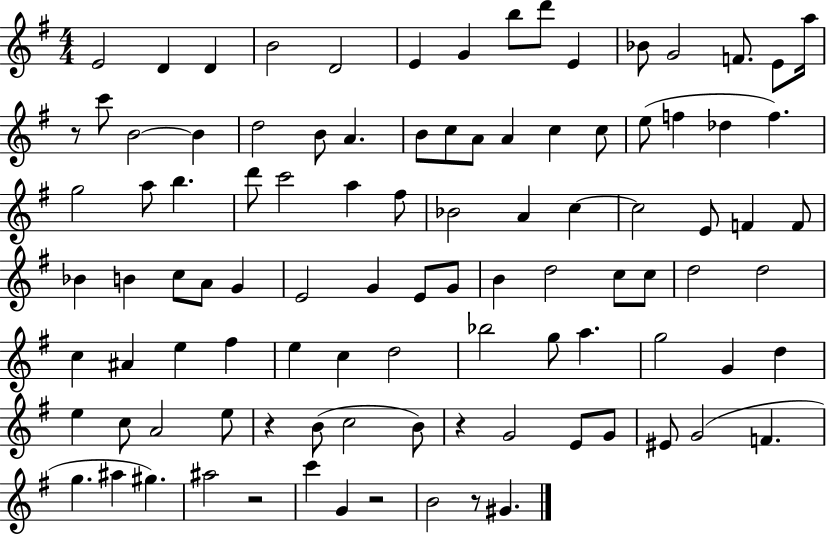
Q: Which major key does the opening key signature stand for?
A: G major